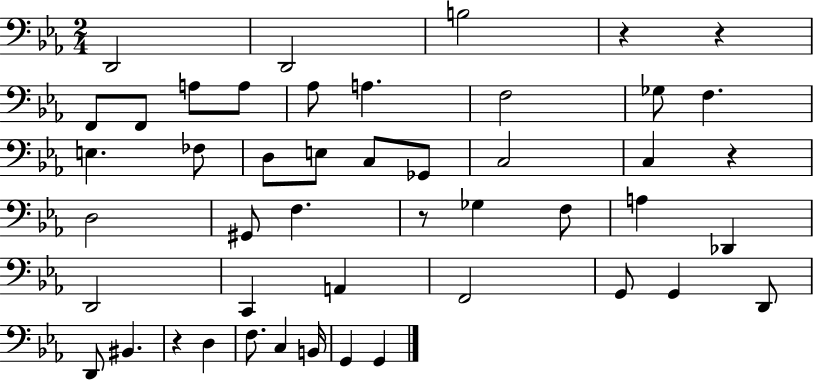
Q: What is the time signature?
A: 2/4